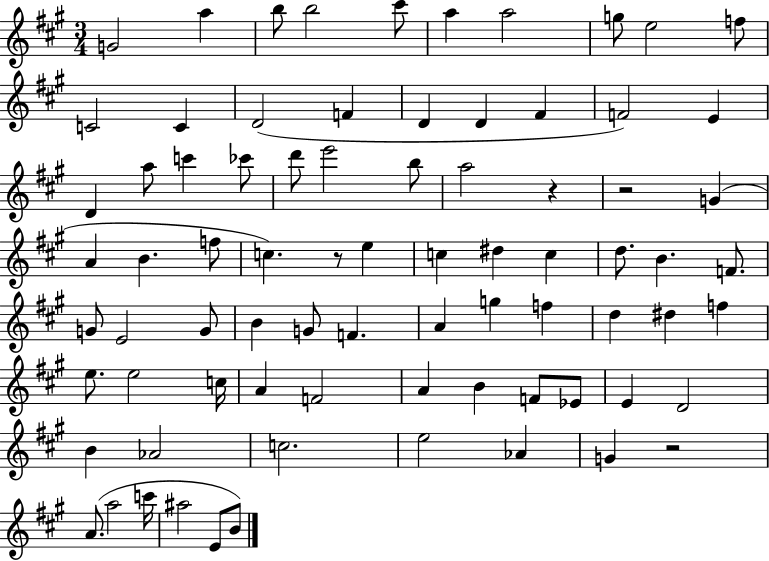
{
  \clef treble
  \numericTimeSignature
  \time 3/4
  \key a \major
  g'2 a''4 | b''8 b''2 cis'''8 | a''4 a''2 | g''8 e''2 f''8 | \break c'2 c'4 | d'2( f'4 | d'4 d'4 fis'4 | f'2) e'4 | \break d'4 a''8 c'''4 ces'''8 | d'''8 e'''2 b''8 | a''2 r4 | r2 g'4( | \break a'4 b'4. f''8 | c''4.) r8 e''4 | c''4 dis''4 c''4 | d''8. b'4. f'8. | \break g'8 e'2 g'8 | b'4 g'8 f'4. | a'4 g''4 f''4 | d''4 dis''4 f''4 | \break e''8. e''2 c''16 | a'4 f'2 | a'4 b'4 f'8 ees'8 | e'4 d'2 | \break b'4 aes'2 | c''2. | e''2 aes'4 | g'4 r2 | \break a'8.( a''2 c'''16 | ais''2 e'8 b'8) | \bar "|."
}